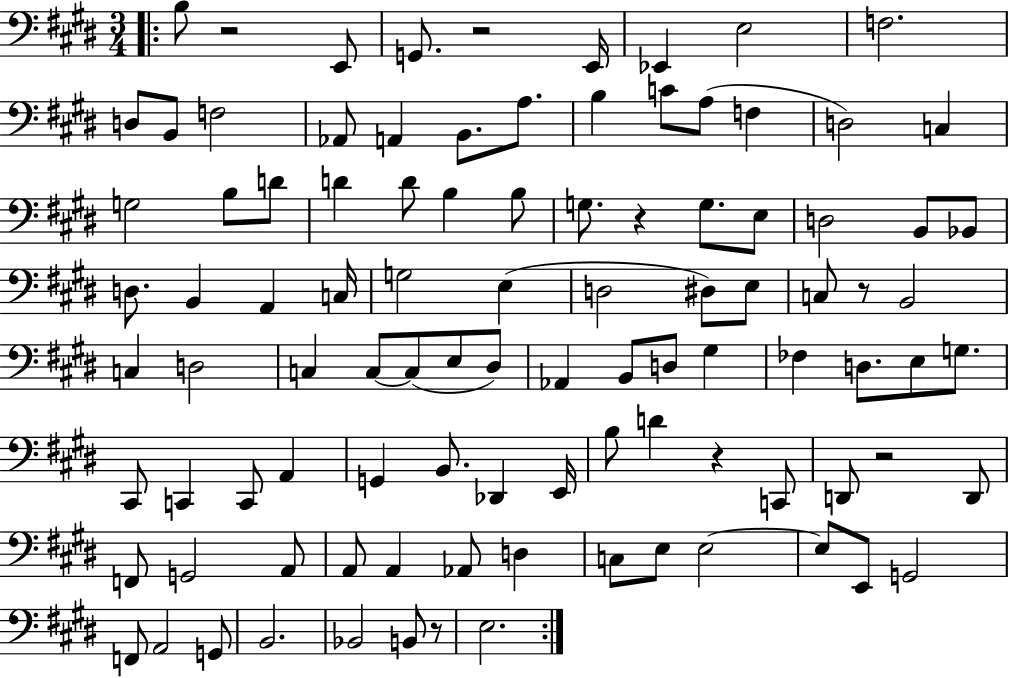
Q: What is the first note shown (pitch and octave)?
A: B3